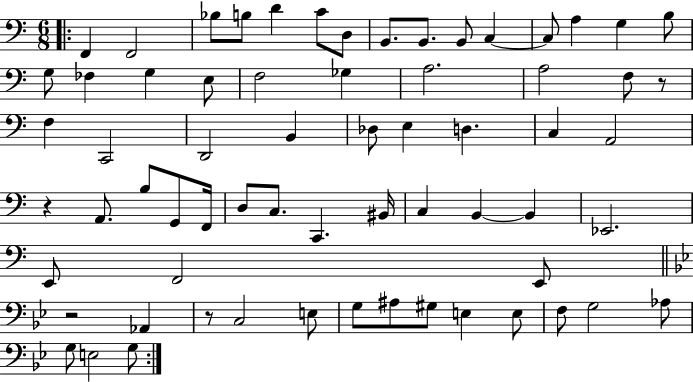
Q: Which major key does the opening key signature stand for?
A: C major